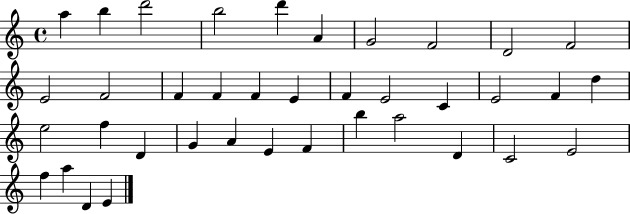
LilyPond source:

{
  \clef treble
  \time 4/4
  \defaultTimeSignature
  \key c \major
  a''4 b''4 d'''2 | b''2 d'''4 a'4 | g'2 f'2 | d'2 f'2 | \break e'2 f'2 | f'4 f'4 f'4 e'4 | f'4 e'2 c'4 | e'2 f'4 d''4 | \break e''2 f''4 d'4 | g'4 a'4 e'4 f'4 | b''4 a''2 d'4 | c'2 e'2 | \break f''4 a''4 d'4 e'4 | \bar "|."
}